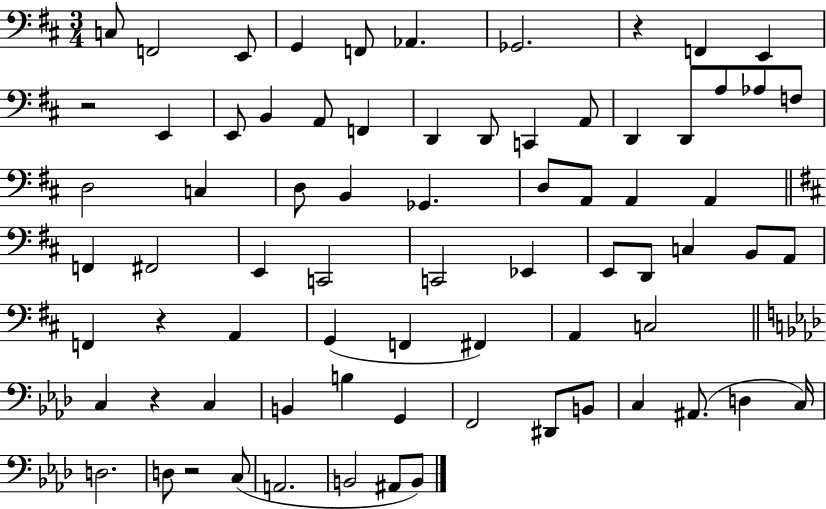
C3/e F2/h E2/e G2/q F2/e Ab2/q. Gb2/h. R/q F2/q E2/q R/h E2/q E2/e B2/q A2/e F2/q D2/q D2/e C2/q A2/e D2/q D2/e A3/e Ab3/e F3/e D3/h C3/q D3/e B2/q Gb2/q. D3/e A2/e A2/q A2/q F2/q F#2/h E2/q C2/h C2/h Eb2/q E2/e D2/e C3/q B2/e A2/e F2/q R/q A2/q G2/q F2/q F#2/q A2/q C3/h C3/q R/q C3/q B2/q B3/q G2/q F2/h D#2/e B2/e C3/q A#2/e. D3/q C3/s D3/h. D3/e R/h C3/e A2/h. B2/h A#2/e B2/e